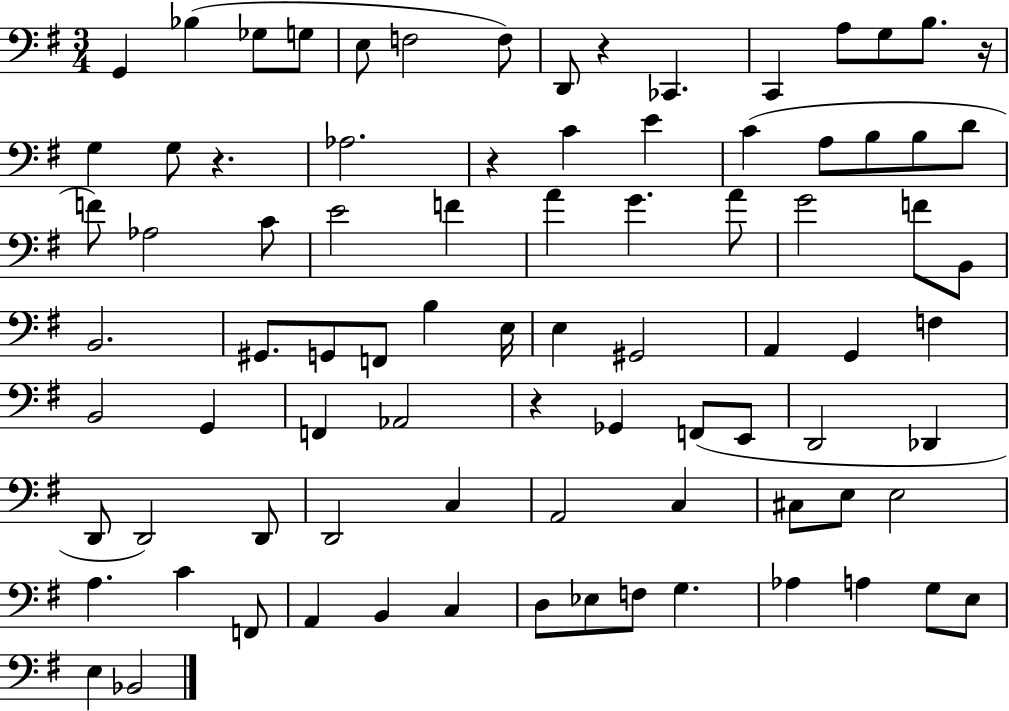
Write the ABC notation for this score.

X:1
T:
M:3/4
L:1/8
K:G clef=bass
G,,2 (_B,2 _G, =G, | E, =F,4 =F,) | D,, z2 _C,,3 | C,,2 A, G, B,3/2 z/2 |
G,2 G, z3 | _A,6 | z2 C2 E2 | (C2 A, B, B, D |
=F) _A,4 C | E4 =F2 | A2 G3 A | G4 =F B,, |
B,,6 | ^G,,3/2 =G,, =F,, B,2 E,/2 | E,2 ^G,,4 | A,,2 G,,2 =F,2 |
B,,4 G,,2 | =F,,2 _A,,4 | z2 _G,,2 (=F,, E,, | D,,4 _D,,2 |
D,, D,,4) D,, | D,,4 C,2 | A,,4 C,2 | ^C, E, E,4 |
A,3 C2 =F,, | A,,2 B,,2 C,2 | D, _E, =F, G,3 | _A,2 =A,2 G, E, |
E,2 _B,,4 |]